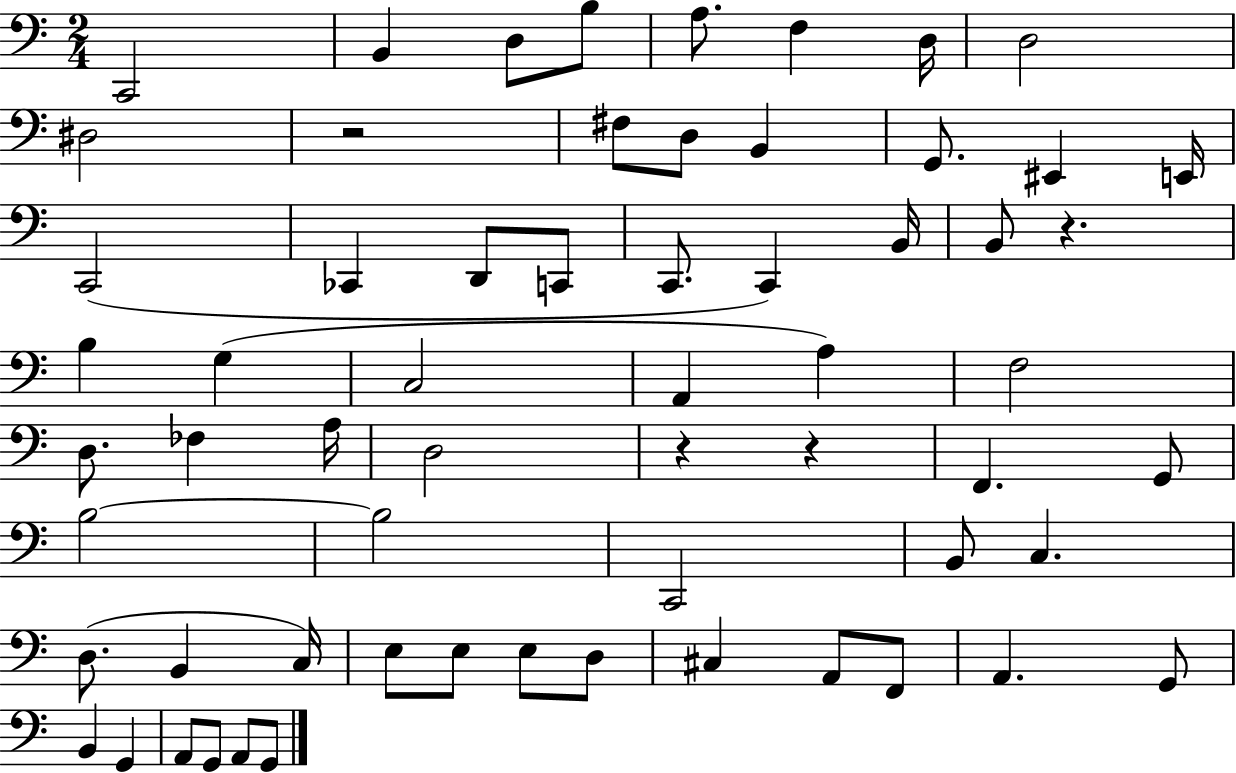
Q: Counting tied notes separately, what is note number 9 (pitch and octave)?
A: D#3